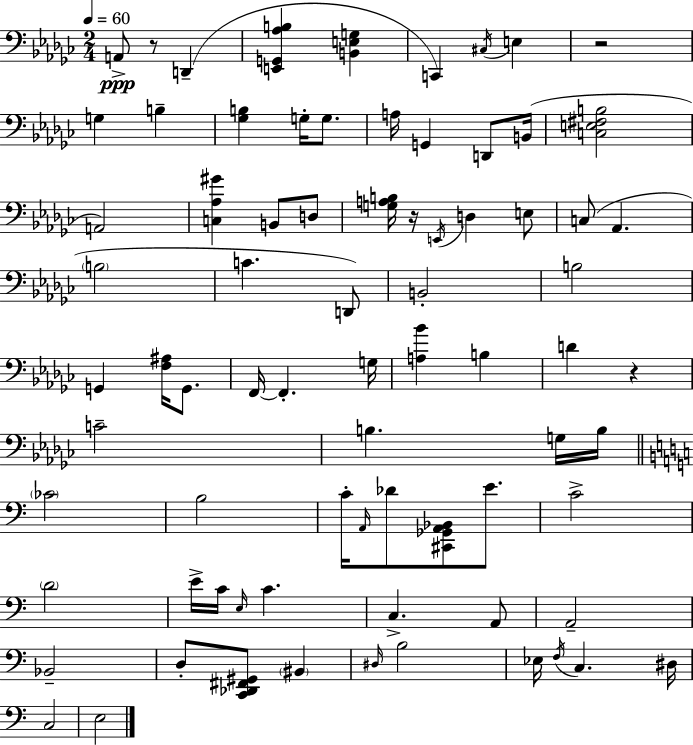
{
  \clef bass
  \numericTimeSignature
  \time 2/4
  \key ees \minor
  \tempo 4 = 60
  a,8->\ppp r8 d,4--( | <e, g, aes b>4 <b, e g>4 | c,4) \acciaccatura { cis16 } e4 | r2 | \break g4 b4-- | <ges b>4 g16-. g8. | a16 g,4 d,8 b,16( | <c e fis b>2 | \break a,2) | <c aes gis'>4 b,8 d8 | <g a b>16 r16 \acciaccatura { e,16 } d4 e8 | c8( aes,4. | \break \parenthesize b2 | c'4. d,8) | b,2-. | b2 | \break g,4 <f ais>16 g,8. | f,16~ f,4.-. g16 | <a bes'>4 b4 | d'4 r4 | \break c'2-- | b4. g16 b16 | \bar "||" \break \key c \major \parenthesize ces'2 | b2 | c'16-. \grace { a,16 } des'8 <cis, ges, a, bes,>8 e'8. | c'2-> | \break \parenthesize d'2 | e'16-> c'16 \grace { e16 } c'4. | c4.-> a,8 | a,2-- | \break bes,2-- | d8-. <c, des, fis, gis,>8 \parenthesize bis,4 | \grace { dis16 } b2 | ees16 \acciaccatura { f16 } c4. dis16 | \break c2 | e2 | \bar "|."
}